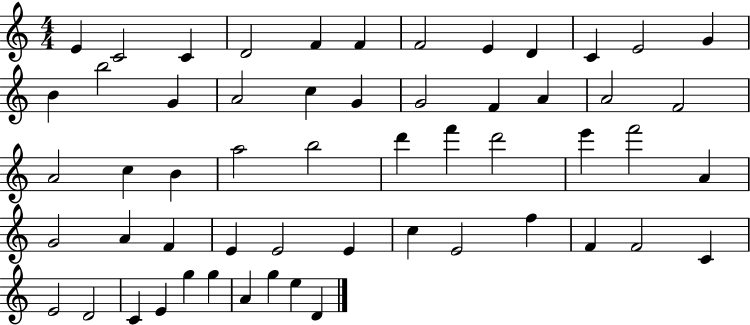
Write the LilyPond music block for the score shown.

{
  \clef treble
  \numericTimeSignature
  \time 4/4
  \key c \major
  e'4 c'2 c'4 | d'2 f'4 f'4 | f'2 e'4 d'4 | c'4 e'2 g'4 | \break b'4 b''2 g'4 | a'2 c''4 g'4 | g'2 f'4 a'4 | a'2 f'2 | \break a'2 c''4 b'4 | a''2 b''2 | d'''4 f'''4 d'''2 | e'''4 f'''2 a'4 | \break g'2 a'4 f'4 | e'4 e'2 e'4 | c''4 e'2 f''4 | f'4 f'2 c'4 | \break e'2 d'2 | c'4 e'4 g''4 g''4 | a'4 g''4 e''4 d'4 | \bar "|."
}